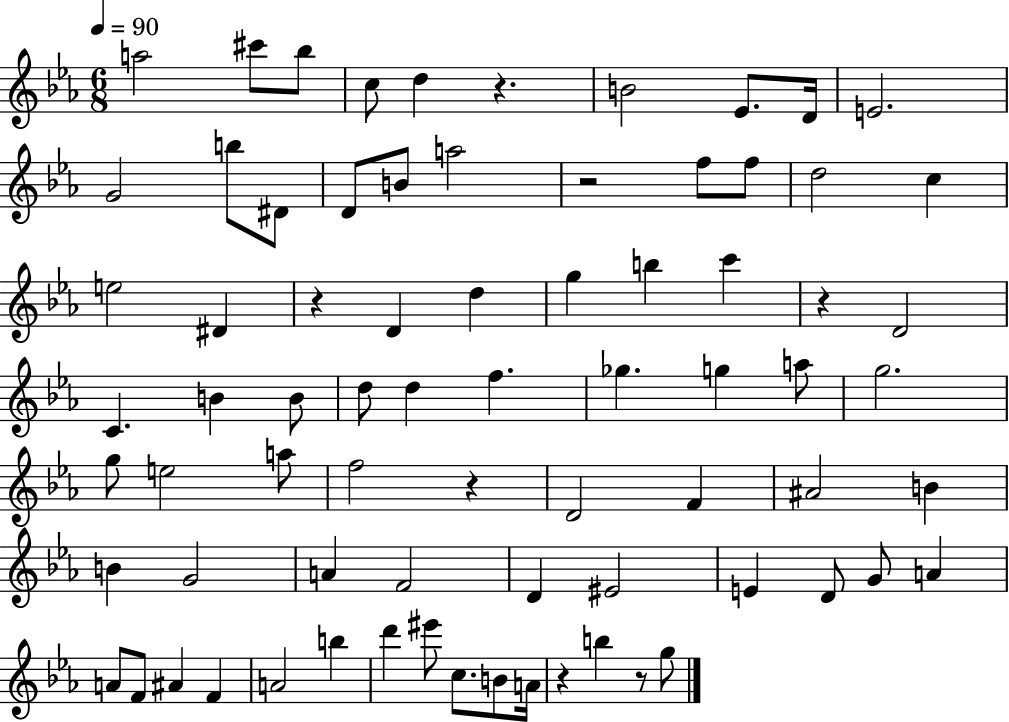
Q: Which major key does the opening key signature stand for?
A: Eb major